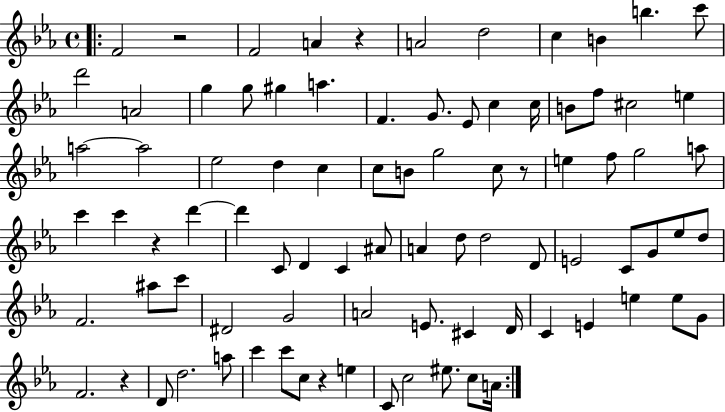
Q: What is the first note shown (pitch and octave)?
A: F4